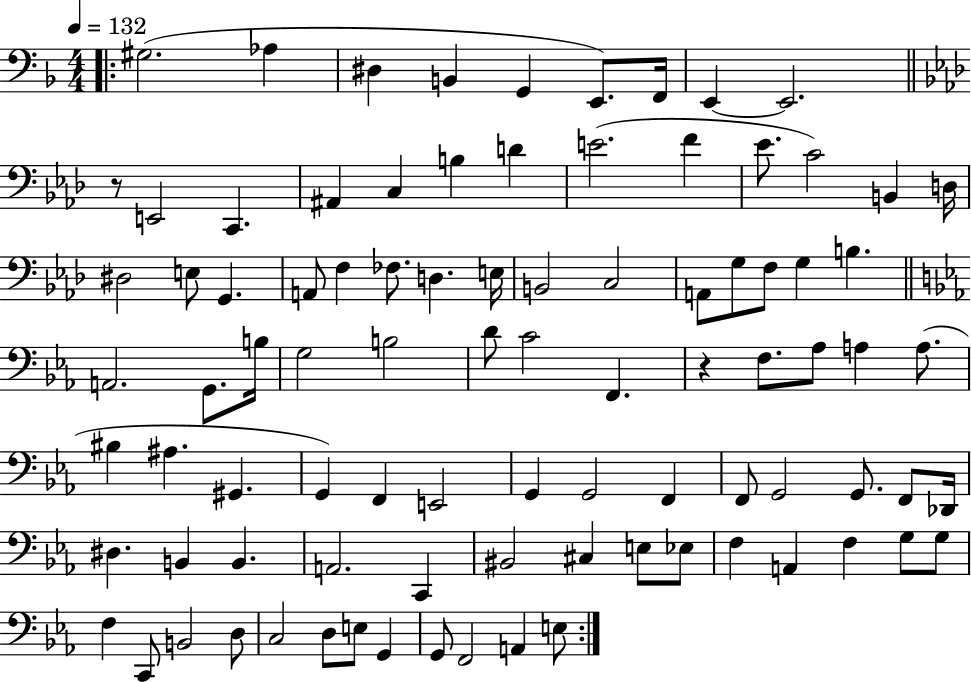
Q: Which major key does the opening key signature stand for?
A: F major